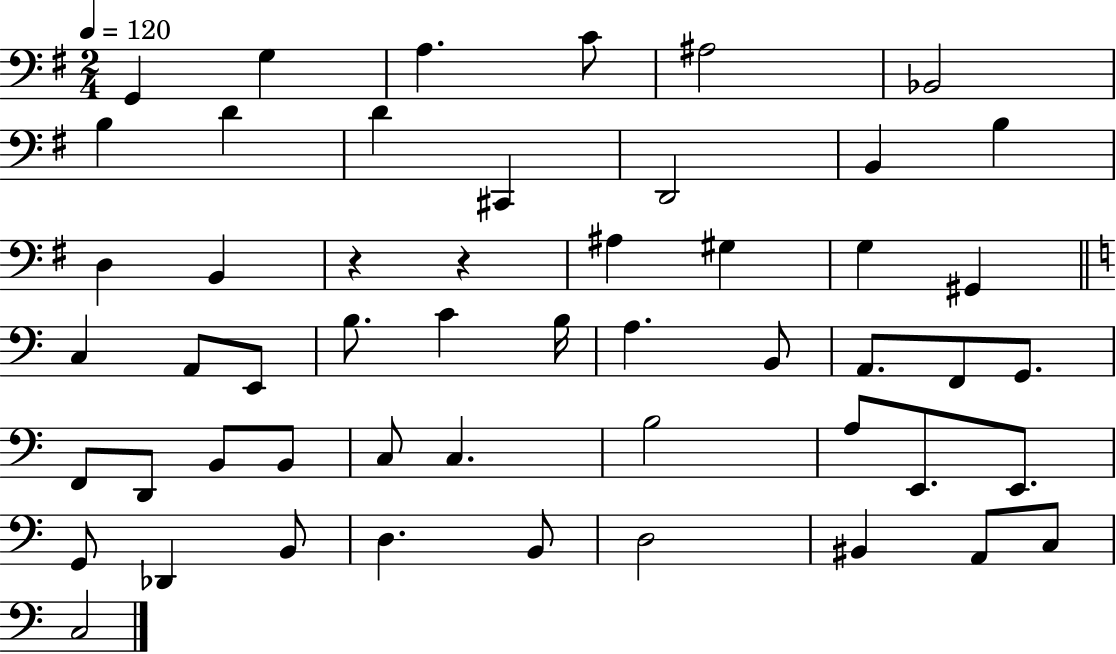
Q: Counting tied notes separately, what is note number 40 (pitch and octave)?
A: E2